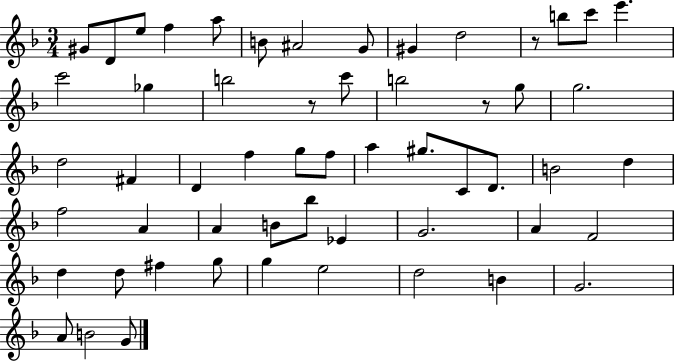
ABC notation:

X:1
T:
M:3/4
L:1/8
K:F
^G D e f2 a | =B ^A4 G | ^G2 d4 | z =b c' e'3 |
c'4 _g2 | =b4 z c' | =b4 z g | g6 |
d4 ^F2 | D2 f2 g f | a2 ^g3/2 C D3/2 | =B4 d2 |
f4 A2 | A2 =B _b _E2 | G6 | A2 F4 |
d2 d ^f2 g | g2 e4 | d4 =B2 | G6 |
A =B4 G |]